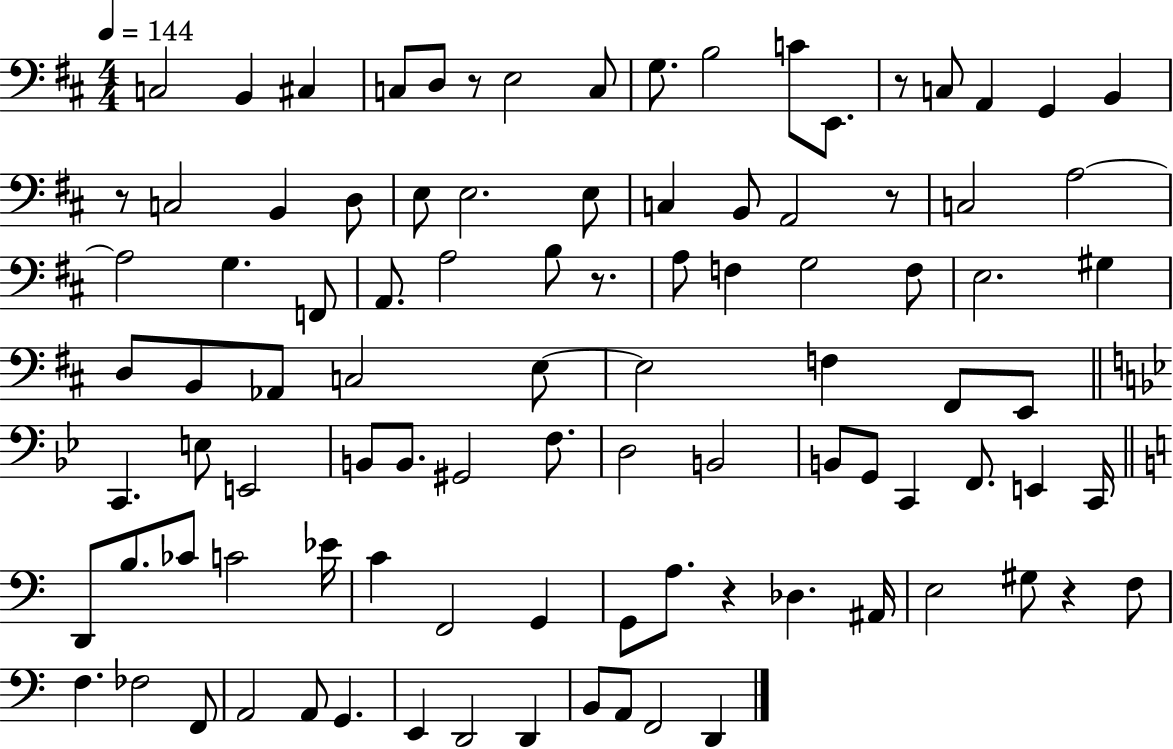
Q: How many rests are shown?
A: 7